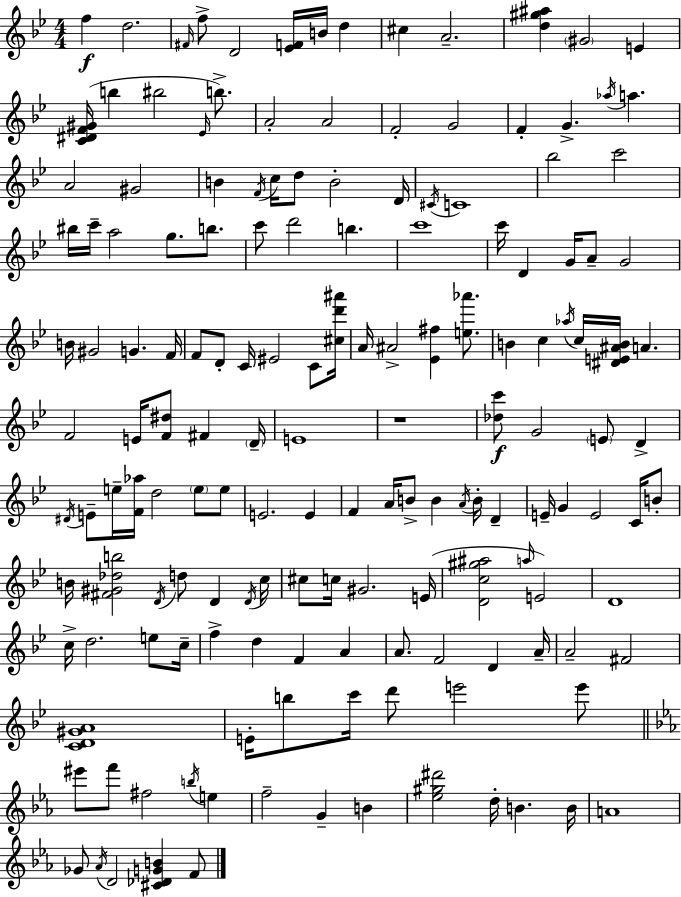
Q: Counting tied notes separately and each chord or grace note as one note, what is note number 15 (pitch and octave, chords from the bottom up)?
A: B5